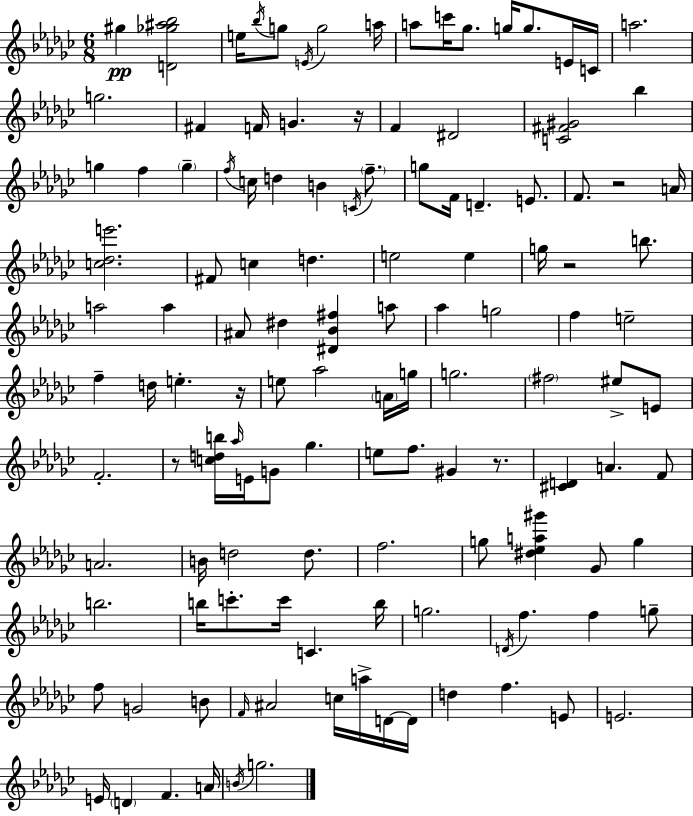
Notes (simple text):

G#5/q [D4,Gb5,A#5,Bb5]/h E5/s {Bb5/s} G5/e {E4/s} G5/h A5/s A5/e C6/s Gb5/e. G5/s G5/e. E4/s C4/s A5/h. G5/h. F#4/q F4/s G4/q. R/s F4/q D#4/h [C4,F#4,G#4]/h Bb5/q G5/q F5/q G5/q {F5/s} C5/s D5/q B4/q {C4/s} F5/e. G5/e F4/s D4/q. E4/e. F4/e. R/h A4/s [C5,Db5,E6]/h. F#4/e C5/q D5/q. E5/h E5/q G5/s R/h B5/e. A5/h A5/q A#4/e D#5/q [D#4,Bb4,F#5]/q A5/e Ab5/q G5/h F5/q E5/h F5/q D5/s E5/q. R/s E5/e Ab5/h A4/s G5/s G5/h. F#5/h E#5/e E4/e F4/h. R/e [C5,D5,B5]/s {Ab5/s} E4/s G4/e Gb5/q. E5/e F5/e. G#4/q R/e. [C#4,D4]/q A4/q. F4/e A4/h. B4/s D5/h D5/e. F5/h. G5/e [D#5,Eb5,A5,G#6]/q Gb4/e G5/q B5/h. B5/s C6/e. C6/s C4/q. B5/s G5/h. {D4/s} F5/q. F5/q G5/e F5/e G4/h B4/e {F4/s} A#4/h C5/s A5/s D4/s D4/s D5/q F5/q. E4/e E4/h. E4/s D4/q F4/q. A4/s {B4/s} G5/h.